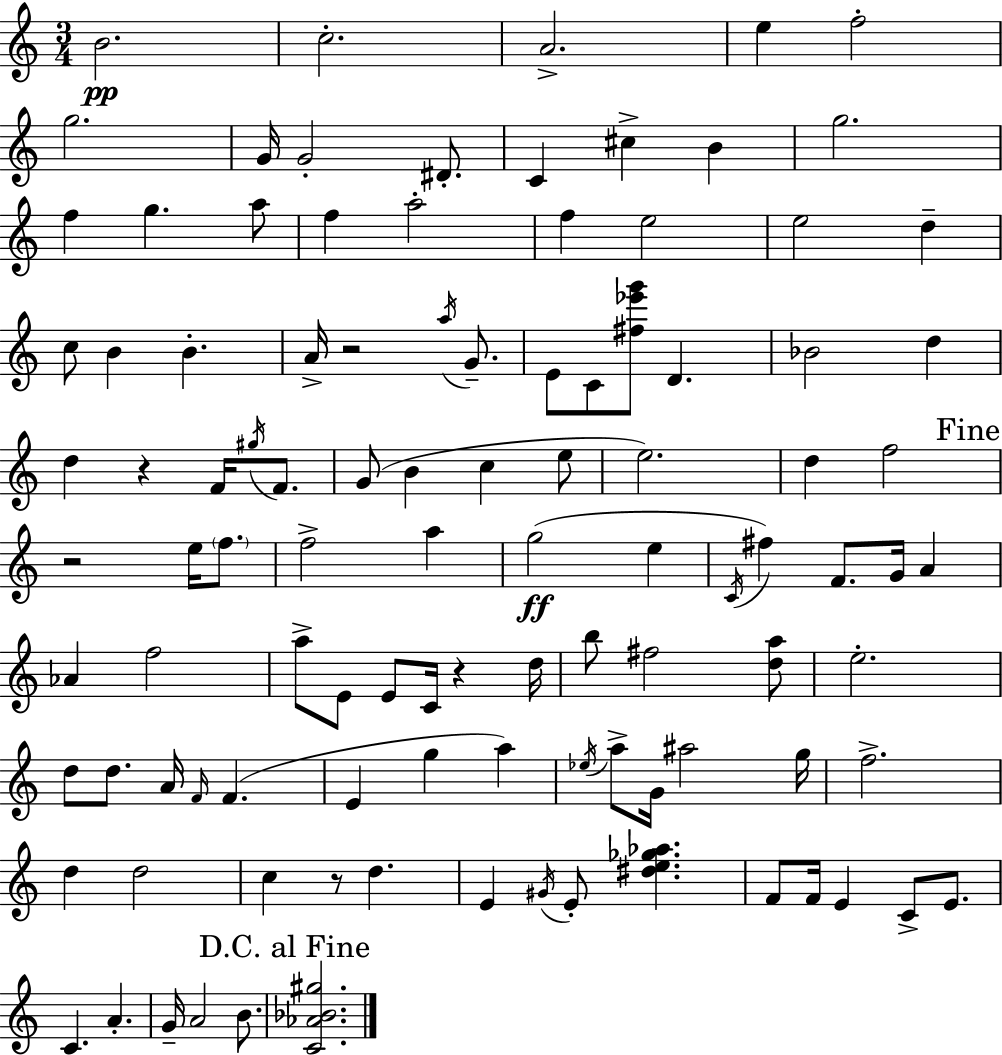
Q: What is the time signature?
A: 3/4